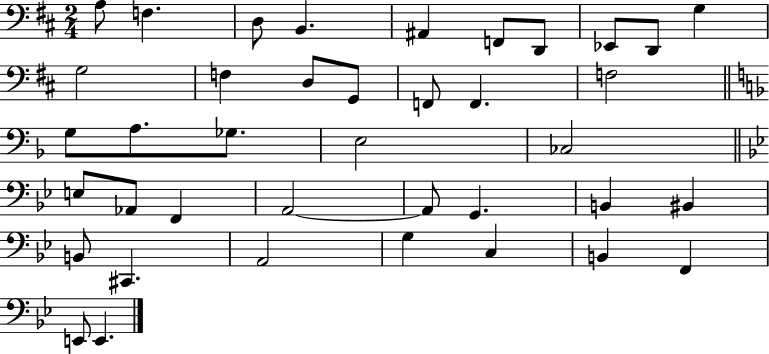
{
  \clef bass
  \numericTimeSignature
  \time 2/4
  \key d \major
  a8 f4. | d8 b,4. | ais,4 f,8 d,8 | ees,8 d,8 g4 | \break g2 | f4 d8 g,8 | f,8 f,4. | f2 | \break \bar "||" \break \key f \major g8 a8. ges8. | e2 | ces2 | \bar "||" \break \key g \minor e8 aes,8 f,4 | a,2~ | a,8 g,4. | b,4 bis,4 | \break b,8 cis,4. | a,2 | g4 c4 | b,4 f,4 | \break e,8 e,4. | \bar "|."
}